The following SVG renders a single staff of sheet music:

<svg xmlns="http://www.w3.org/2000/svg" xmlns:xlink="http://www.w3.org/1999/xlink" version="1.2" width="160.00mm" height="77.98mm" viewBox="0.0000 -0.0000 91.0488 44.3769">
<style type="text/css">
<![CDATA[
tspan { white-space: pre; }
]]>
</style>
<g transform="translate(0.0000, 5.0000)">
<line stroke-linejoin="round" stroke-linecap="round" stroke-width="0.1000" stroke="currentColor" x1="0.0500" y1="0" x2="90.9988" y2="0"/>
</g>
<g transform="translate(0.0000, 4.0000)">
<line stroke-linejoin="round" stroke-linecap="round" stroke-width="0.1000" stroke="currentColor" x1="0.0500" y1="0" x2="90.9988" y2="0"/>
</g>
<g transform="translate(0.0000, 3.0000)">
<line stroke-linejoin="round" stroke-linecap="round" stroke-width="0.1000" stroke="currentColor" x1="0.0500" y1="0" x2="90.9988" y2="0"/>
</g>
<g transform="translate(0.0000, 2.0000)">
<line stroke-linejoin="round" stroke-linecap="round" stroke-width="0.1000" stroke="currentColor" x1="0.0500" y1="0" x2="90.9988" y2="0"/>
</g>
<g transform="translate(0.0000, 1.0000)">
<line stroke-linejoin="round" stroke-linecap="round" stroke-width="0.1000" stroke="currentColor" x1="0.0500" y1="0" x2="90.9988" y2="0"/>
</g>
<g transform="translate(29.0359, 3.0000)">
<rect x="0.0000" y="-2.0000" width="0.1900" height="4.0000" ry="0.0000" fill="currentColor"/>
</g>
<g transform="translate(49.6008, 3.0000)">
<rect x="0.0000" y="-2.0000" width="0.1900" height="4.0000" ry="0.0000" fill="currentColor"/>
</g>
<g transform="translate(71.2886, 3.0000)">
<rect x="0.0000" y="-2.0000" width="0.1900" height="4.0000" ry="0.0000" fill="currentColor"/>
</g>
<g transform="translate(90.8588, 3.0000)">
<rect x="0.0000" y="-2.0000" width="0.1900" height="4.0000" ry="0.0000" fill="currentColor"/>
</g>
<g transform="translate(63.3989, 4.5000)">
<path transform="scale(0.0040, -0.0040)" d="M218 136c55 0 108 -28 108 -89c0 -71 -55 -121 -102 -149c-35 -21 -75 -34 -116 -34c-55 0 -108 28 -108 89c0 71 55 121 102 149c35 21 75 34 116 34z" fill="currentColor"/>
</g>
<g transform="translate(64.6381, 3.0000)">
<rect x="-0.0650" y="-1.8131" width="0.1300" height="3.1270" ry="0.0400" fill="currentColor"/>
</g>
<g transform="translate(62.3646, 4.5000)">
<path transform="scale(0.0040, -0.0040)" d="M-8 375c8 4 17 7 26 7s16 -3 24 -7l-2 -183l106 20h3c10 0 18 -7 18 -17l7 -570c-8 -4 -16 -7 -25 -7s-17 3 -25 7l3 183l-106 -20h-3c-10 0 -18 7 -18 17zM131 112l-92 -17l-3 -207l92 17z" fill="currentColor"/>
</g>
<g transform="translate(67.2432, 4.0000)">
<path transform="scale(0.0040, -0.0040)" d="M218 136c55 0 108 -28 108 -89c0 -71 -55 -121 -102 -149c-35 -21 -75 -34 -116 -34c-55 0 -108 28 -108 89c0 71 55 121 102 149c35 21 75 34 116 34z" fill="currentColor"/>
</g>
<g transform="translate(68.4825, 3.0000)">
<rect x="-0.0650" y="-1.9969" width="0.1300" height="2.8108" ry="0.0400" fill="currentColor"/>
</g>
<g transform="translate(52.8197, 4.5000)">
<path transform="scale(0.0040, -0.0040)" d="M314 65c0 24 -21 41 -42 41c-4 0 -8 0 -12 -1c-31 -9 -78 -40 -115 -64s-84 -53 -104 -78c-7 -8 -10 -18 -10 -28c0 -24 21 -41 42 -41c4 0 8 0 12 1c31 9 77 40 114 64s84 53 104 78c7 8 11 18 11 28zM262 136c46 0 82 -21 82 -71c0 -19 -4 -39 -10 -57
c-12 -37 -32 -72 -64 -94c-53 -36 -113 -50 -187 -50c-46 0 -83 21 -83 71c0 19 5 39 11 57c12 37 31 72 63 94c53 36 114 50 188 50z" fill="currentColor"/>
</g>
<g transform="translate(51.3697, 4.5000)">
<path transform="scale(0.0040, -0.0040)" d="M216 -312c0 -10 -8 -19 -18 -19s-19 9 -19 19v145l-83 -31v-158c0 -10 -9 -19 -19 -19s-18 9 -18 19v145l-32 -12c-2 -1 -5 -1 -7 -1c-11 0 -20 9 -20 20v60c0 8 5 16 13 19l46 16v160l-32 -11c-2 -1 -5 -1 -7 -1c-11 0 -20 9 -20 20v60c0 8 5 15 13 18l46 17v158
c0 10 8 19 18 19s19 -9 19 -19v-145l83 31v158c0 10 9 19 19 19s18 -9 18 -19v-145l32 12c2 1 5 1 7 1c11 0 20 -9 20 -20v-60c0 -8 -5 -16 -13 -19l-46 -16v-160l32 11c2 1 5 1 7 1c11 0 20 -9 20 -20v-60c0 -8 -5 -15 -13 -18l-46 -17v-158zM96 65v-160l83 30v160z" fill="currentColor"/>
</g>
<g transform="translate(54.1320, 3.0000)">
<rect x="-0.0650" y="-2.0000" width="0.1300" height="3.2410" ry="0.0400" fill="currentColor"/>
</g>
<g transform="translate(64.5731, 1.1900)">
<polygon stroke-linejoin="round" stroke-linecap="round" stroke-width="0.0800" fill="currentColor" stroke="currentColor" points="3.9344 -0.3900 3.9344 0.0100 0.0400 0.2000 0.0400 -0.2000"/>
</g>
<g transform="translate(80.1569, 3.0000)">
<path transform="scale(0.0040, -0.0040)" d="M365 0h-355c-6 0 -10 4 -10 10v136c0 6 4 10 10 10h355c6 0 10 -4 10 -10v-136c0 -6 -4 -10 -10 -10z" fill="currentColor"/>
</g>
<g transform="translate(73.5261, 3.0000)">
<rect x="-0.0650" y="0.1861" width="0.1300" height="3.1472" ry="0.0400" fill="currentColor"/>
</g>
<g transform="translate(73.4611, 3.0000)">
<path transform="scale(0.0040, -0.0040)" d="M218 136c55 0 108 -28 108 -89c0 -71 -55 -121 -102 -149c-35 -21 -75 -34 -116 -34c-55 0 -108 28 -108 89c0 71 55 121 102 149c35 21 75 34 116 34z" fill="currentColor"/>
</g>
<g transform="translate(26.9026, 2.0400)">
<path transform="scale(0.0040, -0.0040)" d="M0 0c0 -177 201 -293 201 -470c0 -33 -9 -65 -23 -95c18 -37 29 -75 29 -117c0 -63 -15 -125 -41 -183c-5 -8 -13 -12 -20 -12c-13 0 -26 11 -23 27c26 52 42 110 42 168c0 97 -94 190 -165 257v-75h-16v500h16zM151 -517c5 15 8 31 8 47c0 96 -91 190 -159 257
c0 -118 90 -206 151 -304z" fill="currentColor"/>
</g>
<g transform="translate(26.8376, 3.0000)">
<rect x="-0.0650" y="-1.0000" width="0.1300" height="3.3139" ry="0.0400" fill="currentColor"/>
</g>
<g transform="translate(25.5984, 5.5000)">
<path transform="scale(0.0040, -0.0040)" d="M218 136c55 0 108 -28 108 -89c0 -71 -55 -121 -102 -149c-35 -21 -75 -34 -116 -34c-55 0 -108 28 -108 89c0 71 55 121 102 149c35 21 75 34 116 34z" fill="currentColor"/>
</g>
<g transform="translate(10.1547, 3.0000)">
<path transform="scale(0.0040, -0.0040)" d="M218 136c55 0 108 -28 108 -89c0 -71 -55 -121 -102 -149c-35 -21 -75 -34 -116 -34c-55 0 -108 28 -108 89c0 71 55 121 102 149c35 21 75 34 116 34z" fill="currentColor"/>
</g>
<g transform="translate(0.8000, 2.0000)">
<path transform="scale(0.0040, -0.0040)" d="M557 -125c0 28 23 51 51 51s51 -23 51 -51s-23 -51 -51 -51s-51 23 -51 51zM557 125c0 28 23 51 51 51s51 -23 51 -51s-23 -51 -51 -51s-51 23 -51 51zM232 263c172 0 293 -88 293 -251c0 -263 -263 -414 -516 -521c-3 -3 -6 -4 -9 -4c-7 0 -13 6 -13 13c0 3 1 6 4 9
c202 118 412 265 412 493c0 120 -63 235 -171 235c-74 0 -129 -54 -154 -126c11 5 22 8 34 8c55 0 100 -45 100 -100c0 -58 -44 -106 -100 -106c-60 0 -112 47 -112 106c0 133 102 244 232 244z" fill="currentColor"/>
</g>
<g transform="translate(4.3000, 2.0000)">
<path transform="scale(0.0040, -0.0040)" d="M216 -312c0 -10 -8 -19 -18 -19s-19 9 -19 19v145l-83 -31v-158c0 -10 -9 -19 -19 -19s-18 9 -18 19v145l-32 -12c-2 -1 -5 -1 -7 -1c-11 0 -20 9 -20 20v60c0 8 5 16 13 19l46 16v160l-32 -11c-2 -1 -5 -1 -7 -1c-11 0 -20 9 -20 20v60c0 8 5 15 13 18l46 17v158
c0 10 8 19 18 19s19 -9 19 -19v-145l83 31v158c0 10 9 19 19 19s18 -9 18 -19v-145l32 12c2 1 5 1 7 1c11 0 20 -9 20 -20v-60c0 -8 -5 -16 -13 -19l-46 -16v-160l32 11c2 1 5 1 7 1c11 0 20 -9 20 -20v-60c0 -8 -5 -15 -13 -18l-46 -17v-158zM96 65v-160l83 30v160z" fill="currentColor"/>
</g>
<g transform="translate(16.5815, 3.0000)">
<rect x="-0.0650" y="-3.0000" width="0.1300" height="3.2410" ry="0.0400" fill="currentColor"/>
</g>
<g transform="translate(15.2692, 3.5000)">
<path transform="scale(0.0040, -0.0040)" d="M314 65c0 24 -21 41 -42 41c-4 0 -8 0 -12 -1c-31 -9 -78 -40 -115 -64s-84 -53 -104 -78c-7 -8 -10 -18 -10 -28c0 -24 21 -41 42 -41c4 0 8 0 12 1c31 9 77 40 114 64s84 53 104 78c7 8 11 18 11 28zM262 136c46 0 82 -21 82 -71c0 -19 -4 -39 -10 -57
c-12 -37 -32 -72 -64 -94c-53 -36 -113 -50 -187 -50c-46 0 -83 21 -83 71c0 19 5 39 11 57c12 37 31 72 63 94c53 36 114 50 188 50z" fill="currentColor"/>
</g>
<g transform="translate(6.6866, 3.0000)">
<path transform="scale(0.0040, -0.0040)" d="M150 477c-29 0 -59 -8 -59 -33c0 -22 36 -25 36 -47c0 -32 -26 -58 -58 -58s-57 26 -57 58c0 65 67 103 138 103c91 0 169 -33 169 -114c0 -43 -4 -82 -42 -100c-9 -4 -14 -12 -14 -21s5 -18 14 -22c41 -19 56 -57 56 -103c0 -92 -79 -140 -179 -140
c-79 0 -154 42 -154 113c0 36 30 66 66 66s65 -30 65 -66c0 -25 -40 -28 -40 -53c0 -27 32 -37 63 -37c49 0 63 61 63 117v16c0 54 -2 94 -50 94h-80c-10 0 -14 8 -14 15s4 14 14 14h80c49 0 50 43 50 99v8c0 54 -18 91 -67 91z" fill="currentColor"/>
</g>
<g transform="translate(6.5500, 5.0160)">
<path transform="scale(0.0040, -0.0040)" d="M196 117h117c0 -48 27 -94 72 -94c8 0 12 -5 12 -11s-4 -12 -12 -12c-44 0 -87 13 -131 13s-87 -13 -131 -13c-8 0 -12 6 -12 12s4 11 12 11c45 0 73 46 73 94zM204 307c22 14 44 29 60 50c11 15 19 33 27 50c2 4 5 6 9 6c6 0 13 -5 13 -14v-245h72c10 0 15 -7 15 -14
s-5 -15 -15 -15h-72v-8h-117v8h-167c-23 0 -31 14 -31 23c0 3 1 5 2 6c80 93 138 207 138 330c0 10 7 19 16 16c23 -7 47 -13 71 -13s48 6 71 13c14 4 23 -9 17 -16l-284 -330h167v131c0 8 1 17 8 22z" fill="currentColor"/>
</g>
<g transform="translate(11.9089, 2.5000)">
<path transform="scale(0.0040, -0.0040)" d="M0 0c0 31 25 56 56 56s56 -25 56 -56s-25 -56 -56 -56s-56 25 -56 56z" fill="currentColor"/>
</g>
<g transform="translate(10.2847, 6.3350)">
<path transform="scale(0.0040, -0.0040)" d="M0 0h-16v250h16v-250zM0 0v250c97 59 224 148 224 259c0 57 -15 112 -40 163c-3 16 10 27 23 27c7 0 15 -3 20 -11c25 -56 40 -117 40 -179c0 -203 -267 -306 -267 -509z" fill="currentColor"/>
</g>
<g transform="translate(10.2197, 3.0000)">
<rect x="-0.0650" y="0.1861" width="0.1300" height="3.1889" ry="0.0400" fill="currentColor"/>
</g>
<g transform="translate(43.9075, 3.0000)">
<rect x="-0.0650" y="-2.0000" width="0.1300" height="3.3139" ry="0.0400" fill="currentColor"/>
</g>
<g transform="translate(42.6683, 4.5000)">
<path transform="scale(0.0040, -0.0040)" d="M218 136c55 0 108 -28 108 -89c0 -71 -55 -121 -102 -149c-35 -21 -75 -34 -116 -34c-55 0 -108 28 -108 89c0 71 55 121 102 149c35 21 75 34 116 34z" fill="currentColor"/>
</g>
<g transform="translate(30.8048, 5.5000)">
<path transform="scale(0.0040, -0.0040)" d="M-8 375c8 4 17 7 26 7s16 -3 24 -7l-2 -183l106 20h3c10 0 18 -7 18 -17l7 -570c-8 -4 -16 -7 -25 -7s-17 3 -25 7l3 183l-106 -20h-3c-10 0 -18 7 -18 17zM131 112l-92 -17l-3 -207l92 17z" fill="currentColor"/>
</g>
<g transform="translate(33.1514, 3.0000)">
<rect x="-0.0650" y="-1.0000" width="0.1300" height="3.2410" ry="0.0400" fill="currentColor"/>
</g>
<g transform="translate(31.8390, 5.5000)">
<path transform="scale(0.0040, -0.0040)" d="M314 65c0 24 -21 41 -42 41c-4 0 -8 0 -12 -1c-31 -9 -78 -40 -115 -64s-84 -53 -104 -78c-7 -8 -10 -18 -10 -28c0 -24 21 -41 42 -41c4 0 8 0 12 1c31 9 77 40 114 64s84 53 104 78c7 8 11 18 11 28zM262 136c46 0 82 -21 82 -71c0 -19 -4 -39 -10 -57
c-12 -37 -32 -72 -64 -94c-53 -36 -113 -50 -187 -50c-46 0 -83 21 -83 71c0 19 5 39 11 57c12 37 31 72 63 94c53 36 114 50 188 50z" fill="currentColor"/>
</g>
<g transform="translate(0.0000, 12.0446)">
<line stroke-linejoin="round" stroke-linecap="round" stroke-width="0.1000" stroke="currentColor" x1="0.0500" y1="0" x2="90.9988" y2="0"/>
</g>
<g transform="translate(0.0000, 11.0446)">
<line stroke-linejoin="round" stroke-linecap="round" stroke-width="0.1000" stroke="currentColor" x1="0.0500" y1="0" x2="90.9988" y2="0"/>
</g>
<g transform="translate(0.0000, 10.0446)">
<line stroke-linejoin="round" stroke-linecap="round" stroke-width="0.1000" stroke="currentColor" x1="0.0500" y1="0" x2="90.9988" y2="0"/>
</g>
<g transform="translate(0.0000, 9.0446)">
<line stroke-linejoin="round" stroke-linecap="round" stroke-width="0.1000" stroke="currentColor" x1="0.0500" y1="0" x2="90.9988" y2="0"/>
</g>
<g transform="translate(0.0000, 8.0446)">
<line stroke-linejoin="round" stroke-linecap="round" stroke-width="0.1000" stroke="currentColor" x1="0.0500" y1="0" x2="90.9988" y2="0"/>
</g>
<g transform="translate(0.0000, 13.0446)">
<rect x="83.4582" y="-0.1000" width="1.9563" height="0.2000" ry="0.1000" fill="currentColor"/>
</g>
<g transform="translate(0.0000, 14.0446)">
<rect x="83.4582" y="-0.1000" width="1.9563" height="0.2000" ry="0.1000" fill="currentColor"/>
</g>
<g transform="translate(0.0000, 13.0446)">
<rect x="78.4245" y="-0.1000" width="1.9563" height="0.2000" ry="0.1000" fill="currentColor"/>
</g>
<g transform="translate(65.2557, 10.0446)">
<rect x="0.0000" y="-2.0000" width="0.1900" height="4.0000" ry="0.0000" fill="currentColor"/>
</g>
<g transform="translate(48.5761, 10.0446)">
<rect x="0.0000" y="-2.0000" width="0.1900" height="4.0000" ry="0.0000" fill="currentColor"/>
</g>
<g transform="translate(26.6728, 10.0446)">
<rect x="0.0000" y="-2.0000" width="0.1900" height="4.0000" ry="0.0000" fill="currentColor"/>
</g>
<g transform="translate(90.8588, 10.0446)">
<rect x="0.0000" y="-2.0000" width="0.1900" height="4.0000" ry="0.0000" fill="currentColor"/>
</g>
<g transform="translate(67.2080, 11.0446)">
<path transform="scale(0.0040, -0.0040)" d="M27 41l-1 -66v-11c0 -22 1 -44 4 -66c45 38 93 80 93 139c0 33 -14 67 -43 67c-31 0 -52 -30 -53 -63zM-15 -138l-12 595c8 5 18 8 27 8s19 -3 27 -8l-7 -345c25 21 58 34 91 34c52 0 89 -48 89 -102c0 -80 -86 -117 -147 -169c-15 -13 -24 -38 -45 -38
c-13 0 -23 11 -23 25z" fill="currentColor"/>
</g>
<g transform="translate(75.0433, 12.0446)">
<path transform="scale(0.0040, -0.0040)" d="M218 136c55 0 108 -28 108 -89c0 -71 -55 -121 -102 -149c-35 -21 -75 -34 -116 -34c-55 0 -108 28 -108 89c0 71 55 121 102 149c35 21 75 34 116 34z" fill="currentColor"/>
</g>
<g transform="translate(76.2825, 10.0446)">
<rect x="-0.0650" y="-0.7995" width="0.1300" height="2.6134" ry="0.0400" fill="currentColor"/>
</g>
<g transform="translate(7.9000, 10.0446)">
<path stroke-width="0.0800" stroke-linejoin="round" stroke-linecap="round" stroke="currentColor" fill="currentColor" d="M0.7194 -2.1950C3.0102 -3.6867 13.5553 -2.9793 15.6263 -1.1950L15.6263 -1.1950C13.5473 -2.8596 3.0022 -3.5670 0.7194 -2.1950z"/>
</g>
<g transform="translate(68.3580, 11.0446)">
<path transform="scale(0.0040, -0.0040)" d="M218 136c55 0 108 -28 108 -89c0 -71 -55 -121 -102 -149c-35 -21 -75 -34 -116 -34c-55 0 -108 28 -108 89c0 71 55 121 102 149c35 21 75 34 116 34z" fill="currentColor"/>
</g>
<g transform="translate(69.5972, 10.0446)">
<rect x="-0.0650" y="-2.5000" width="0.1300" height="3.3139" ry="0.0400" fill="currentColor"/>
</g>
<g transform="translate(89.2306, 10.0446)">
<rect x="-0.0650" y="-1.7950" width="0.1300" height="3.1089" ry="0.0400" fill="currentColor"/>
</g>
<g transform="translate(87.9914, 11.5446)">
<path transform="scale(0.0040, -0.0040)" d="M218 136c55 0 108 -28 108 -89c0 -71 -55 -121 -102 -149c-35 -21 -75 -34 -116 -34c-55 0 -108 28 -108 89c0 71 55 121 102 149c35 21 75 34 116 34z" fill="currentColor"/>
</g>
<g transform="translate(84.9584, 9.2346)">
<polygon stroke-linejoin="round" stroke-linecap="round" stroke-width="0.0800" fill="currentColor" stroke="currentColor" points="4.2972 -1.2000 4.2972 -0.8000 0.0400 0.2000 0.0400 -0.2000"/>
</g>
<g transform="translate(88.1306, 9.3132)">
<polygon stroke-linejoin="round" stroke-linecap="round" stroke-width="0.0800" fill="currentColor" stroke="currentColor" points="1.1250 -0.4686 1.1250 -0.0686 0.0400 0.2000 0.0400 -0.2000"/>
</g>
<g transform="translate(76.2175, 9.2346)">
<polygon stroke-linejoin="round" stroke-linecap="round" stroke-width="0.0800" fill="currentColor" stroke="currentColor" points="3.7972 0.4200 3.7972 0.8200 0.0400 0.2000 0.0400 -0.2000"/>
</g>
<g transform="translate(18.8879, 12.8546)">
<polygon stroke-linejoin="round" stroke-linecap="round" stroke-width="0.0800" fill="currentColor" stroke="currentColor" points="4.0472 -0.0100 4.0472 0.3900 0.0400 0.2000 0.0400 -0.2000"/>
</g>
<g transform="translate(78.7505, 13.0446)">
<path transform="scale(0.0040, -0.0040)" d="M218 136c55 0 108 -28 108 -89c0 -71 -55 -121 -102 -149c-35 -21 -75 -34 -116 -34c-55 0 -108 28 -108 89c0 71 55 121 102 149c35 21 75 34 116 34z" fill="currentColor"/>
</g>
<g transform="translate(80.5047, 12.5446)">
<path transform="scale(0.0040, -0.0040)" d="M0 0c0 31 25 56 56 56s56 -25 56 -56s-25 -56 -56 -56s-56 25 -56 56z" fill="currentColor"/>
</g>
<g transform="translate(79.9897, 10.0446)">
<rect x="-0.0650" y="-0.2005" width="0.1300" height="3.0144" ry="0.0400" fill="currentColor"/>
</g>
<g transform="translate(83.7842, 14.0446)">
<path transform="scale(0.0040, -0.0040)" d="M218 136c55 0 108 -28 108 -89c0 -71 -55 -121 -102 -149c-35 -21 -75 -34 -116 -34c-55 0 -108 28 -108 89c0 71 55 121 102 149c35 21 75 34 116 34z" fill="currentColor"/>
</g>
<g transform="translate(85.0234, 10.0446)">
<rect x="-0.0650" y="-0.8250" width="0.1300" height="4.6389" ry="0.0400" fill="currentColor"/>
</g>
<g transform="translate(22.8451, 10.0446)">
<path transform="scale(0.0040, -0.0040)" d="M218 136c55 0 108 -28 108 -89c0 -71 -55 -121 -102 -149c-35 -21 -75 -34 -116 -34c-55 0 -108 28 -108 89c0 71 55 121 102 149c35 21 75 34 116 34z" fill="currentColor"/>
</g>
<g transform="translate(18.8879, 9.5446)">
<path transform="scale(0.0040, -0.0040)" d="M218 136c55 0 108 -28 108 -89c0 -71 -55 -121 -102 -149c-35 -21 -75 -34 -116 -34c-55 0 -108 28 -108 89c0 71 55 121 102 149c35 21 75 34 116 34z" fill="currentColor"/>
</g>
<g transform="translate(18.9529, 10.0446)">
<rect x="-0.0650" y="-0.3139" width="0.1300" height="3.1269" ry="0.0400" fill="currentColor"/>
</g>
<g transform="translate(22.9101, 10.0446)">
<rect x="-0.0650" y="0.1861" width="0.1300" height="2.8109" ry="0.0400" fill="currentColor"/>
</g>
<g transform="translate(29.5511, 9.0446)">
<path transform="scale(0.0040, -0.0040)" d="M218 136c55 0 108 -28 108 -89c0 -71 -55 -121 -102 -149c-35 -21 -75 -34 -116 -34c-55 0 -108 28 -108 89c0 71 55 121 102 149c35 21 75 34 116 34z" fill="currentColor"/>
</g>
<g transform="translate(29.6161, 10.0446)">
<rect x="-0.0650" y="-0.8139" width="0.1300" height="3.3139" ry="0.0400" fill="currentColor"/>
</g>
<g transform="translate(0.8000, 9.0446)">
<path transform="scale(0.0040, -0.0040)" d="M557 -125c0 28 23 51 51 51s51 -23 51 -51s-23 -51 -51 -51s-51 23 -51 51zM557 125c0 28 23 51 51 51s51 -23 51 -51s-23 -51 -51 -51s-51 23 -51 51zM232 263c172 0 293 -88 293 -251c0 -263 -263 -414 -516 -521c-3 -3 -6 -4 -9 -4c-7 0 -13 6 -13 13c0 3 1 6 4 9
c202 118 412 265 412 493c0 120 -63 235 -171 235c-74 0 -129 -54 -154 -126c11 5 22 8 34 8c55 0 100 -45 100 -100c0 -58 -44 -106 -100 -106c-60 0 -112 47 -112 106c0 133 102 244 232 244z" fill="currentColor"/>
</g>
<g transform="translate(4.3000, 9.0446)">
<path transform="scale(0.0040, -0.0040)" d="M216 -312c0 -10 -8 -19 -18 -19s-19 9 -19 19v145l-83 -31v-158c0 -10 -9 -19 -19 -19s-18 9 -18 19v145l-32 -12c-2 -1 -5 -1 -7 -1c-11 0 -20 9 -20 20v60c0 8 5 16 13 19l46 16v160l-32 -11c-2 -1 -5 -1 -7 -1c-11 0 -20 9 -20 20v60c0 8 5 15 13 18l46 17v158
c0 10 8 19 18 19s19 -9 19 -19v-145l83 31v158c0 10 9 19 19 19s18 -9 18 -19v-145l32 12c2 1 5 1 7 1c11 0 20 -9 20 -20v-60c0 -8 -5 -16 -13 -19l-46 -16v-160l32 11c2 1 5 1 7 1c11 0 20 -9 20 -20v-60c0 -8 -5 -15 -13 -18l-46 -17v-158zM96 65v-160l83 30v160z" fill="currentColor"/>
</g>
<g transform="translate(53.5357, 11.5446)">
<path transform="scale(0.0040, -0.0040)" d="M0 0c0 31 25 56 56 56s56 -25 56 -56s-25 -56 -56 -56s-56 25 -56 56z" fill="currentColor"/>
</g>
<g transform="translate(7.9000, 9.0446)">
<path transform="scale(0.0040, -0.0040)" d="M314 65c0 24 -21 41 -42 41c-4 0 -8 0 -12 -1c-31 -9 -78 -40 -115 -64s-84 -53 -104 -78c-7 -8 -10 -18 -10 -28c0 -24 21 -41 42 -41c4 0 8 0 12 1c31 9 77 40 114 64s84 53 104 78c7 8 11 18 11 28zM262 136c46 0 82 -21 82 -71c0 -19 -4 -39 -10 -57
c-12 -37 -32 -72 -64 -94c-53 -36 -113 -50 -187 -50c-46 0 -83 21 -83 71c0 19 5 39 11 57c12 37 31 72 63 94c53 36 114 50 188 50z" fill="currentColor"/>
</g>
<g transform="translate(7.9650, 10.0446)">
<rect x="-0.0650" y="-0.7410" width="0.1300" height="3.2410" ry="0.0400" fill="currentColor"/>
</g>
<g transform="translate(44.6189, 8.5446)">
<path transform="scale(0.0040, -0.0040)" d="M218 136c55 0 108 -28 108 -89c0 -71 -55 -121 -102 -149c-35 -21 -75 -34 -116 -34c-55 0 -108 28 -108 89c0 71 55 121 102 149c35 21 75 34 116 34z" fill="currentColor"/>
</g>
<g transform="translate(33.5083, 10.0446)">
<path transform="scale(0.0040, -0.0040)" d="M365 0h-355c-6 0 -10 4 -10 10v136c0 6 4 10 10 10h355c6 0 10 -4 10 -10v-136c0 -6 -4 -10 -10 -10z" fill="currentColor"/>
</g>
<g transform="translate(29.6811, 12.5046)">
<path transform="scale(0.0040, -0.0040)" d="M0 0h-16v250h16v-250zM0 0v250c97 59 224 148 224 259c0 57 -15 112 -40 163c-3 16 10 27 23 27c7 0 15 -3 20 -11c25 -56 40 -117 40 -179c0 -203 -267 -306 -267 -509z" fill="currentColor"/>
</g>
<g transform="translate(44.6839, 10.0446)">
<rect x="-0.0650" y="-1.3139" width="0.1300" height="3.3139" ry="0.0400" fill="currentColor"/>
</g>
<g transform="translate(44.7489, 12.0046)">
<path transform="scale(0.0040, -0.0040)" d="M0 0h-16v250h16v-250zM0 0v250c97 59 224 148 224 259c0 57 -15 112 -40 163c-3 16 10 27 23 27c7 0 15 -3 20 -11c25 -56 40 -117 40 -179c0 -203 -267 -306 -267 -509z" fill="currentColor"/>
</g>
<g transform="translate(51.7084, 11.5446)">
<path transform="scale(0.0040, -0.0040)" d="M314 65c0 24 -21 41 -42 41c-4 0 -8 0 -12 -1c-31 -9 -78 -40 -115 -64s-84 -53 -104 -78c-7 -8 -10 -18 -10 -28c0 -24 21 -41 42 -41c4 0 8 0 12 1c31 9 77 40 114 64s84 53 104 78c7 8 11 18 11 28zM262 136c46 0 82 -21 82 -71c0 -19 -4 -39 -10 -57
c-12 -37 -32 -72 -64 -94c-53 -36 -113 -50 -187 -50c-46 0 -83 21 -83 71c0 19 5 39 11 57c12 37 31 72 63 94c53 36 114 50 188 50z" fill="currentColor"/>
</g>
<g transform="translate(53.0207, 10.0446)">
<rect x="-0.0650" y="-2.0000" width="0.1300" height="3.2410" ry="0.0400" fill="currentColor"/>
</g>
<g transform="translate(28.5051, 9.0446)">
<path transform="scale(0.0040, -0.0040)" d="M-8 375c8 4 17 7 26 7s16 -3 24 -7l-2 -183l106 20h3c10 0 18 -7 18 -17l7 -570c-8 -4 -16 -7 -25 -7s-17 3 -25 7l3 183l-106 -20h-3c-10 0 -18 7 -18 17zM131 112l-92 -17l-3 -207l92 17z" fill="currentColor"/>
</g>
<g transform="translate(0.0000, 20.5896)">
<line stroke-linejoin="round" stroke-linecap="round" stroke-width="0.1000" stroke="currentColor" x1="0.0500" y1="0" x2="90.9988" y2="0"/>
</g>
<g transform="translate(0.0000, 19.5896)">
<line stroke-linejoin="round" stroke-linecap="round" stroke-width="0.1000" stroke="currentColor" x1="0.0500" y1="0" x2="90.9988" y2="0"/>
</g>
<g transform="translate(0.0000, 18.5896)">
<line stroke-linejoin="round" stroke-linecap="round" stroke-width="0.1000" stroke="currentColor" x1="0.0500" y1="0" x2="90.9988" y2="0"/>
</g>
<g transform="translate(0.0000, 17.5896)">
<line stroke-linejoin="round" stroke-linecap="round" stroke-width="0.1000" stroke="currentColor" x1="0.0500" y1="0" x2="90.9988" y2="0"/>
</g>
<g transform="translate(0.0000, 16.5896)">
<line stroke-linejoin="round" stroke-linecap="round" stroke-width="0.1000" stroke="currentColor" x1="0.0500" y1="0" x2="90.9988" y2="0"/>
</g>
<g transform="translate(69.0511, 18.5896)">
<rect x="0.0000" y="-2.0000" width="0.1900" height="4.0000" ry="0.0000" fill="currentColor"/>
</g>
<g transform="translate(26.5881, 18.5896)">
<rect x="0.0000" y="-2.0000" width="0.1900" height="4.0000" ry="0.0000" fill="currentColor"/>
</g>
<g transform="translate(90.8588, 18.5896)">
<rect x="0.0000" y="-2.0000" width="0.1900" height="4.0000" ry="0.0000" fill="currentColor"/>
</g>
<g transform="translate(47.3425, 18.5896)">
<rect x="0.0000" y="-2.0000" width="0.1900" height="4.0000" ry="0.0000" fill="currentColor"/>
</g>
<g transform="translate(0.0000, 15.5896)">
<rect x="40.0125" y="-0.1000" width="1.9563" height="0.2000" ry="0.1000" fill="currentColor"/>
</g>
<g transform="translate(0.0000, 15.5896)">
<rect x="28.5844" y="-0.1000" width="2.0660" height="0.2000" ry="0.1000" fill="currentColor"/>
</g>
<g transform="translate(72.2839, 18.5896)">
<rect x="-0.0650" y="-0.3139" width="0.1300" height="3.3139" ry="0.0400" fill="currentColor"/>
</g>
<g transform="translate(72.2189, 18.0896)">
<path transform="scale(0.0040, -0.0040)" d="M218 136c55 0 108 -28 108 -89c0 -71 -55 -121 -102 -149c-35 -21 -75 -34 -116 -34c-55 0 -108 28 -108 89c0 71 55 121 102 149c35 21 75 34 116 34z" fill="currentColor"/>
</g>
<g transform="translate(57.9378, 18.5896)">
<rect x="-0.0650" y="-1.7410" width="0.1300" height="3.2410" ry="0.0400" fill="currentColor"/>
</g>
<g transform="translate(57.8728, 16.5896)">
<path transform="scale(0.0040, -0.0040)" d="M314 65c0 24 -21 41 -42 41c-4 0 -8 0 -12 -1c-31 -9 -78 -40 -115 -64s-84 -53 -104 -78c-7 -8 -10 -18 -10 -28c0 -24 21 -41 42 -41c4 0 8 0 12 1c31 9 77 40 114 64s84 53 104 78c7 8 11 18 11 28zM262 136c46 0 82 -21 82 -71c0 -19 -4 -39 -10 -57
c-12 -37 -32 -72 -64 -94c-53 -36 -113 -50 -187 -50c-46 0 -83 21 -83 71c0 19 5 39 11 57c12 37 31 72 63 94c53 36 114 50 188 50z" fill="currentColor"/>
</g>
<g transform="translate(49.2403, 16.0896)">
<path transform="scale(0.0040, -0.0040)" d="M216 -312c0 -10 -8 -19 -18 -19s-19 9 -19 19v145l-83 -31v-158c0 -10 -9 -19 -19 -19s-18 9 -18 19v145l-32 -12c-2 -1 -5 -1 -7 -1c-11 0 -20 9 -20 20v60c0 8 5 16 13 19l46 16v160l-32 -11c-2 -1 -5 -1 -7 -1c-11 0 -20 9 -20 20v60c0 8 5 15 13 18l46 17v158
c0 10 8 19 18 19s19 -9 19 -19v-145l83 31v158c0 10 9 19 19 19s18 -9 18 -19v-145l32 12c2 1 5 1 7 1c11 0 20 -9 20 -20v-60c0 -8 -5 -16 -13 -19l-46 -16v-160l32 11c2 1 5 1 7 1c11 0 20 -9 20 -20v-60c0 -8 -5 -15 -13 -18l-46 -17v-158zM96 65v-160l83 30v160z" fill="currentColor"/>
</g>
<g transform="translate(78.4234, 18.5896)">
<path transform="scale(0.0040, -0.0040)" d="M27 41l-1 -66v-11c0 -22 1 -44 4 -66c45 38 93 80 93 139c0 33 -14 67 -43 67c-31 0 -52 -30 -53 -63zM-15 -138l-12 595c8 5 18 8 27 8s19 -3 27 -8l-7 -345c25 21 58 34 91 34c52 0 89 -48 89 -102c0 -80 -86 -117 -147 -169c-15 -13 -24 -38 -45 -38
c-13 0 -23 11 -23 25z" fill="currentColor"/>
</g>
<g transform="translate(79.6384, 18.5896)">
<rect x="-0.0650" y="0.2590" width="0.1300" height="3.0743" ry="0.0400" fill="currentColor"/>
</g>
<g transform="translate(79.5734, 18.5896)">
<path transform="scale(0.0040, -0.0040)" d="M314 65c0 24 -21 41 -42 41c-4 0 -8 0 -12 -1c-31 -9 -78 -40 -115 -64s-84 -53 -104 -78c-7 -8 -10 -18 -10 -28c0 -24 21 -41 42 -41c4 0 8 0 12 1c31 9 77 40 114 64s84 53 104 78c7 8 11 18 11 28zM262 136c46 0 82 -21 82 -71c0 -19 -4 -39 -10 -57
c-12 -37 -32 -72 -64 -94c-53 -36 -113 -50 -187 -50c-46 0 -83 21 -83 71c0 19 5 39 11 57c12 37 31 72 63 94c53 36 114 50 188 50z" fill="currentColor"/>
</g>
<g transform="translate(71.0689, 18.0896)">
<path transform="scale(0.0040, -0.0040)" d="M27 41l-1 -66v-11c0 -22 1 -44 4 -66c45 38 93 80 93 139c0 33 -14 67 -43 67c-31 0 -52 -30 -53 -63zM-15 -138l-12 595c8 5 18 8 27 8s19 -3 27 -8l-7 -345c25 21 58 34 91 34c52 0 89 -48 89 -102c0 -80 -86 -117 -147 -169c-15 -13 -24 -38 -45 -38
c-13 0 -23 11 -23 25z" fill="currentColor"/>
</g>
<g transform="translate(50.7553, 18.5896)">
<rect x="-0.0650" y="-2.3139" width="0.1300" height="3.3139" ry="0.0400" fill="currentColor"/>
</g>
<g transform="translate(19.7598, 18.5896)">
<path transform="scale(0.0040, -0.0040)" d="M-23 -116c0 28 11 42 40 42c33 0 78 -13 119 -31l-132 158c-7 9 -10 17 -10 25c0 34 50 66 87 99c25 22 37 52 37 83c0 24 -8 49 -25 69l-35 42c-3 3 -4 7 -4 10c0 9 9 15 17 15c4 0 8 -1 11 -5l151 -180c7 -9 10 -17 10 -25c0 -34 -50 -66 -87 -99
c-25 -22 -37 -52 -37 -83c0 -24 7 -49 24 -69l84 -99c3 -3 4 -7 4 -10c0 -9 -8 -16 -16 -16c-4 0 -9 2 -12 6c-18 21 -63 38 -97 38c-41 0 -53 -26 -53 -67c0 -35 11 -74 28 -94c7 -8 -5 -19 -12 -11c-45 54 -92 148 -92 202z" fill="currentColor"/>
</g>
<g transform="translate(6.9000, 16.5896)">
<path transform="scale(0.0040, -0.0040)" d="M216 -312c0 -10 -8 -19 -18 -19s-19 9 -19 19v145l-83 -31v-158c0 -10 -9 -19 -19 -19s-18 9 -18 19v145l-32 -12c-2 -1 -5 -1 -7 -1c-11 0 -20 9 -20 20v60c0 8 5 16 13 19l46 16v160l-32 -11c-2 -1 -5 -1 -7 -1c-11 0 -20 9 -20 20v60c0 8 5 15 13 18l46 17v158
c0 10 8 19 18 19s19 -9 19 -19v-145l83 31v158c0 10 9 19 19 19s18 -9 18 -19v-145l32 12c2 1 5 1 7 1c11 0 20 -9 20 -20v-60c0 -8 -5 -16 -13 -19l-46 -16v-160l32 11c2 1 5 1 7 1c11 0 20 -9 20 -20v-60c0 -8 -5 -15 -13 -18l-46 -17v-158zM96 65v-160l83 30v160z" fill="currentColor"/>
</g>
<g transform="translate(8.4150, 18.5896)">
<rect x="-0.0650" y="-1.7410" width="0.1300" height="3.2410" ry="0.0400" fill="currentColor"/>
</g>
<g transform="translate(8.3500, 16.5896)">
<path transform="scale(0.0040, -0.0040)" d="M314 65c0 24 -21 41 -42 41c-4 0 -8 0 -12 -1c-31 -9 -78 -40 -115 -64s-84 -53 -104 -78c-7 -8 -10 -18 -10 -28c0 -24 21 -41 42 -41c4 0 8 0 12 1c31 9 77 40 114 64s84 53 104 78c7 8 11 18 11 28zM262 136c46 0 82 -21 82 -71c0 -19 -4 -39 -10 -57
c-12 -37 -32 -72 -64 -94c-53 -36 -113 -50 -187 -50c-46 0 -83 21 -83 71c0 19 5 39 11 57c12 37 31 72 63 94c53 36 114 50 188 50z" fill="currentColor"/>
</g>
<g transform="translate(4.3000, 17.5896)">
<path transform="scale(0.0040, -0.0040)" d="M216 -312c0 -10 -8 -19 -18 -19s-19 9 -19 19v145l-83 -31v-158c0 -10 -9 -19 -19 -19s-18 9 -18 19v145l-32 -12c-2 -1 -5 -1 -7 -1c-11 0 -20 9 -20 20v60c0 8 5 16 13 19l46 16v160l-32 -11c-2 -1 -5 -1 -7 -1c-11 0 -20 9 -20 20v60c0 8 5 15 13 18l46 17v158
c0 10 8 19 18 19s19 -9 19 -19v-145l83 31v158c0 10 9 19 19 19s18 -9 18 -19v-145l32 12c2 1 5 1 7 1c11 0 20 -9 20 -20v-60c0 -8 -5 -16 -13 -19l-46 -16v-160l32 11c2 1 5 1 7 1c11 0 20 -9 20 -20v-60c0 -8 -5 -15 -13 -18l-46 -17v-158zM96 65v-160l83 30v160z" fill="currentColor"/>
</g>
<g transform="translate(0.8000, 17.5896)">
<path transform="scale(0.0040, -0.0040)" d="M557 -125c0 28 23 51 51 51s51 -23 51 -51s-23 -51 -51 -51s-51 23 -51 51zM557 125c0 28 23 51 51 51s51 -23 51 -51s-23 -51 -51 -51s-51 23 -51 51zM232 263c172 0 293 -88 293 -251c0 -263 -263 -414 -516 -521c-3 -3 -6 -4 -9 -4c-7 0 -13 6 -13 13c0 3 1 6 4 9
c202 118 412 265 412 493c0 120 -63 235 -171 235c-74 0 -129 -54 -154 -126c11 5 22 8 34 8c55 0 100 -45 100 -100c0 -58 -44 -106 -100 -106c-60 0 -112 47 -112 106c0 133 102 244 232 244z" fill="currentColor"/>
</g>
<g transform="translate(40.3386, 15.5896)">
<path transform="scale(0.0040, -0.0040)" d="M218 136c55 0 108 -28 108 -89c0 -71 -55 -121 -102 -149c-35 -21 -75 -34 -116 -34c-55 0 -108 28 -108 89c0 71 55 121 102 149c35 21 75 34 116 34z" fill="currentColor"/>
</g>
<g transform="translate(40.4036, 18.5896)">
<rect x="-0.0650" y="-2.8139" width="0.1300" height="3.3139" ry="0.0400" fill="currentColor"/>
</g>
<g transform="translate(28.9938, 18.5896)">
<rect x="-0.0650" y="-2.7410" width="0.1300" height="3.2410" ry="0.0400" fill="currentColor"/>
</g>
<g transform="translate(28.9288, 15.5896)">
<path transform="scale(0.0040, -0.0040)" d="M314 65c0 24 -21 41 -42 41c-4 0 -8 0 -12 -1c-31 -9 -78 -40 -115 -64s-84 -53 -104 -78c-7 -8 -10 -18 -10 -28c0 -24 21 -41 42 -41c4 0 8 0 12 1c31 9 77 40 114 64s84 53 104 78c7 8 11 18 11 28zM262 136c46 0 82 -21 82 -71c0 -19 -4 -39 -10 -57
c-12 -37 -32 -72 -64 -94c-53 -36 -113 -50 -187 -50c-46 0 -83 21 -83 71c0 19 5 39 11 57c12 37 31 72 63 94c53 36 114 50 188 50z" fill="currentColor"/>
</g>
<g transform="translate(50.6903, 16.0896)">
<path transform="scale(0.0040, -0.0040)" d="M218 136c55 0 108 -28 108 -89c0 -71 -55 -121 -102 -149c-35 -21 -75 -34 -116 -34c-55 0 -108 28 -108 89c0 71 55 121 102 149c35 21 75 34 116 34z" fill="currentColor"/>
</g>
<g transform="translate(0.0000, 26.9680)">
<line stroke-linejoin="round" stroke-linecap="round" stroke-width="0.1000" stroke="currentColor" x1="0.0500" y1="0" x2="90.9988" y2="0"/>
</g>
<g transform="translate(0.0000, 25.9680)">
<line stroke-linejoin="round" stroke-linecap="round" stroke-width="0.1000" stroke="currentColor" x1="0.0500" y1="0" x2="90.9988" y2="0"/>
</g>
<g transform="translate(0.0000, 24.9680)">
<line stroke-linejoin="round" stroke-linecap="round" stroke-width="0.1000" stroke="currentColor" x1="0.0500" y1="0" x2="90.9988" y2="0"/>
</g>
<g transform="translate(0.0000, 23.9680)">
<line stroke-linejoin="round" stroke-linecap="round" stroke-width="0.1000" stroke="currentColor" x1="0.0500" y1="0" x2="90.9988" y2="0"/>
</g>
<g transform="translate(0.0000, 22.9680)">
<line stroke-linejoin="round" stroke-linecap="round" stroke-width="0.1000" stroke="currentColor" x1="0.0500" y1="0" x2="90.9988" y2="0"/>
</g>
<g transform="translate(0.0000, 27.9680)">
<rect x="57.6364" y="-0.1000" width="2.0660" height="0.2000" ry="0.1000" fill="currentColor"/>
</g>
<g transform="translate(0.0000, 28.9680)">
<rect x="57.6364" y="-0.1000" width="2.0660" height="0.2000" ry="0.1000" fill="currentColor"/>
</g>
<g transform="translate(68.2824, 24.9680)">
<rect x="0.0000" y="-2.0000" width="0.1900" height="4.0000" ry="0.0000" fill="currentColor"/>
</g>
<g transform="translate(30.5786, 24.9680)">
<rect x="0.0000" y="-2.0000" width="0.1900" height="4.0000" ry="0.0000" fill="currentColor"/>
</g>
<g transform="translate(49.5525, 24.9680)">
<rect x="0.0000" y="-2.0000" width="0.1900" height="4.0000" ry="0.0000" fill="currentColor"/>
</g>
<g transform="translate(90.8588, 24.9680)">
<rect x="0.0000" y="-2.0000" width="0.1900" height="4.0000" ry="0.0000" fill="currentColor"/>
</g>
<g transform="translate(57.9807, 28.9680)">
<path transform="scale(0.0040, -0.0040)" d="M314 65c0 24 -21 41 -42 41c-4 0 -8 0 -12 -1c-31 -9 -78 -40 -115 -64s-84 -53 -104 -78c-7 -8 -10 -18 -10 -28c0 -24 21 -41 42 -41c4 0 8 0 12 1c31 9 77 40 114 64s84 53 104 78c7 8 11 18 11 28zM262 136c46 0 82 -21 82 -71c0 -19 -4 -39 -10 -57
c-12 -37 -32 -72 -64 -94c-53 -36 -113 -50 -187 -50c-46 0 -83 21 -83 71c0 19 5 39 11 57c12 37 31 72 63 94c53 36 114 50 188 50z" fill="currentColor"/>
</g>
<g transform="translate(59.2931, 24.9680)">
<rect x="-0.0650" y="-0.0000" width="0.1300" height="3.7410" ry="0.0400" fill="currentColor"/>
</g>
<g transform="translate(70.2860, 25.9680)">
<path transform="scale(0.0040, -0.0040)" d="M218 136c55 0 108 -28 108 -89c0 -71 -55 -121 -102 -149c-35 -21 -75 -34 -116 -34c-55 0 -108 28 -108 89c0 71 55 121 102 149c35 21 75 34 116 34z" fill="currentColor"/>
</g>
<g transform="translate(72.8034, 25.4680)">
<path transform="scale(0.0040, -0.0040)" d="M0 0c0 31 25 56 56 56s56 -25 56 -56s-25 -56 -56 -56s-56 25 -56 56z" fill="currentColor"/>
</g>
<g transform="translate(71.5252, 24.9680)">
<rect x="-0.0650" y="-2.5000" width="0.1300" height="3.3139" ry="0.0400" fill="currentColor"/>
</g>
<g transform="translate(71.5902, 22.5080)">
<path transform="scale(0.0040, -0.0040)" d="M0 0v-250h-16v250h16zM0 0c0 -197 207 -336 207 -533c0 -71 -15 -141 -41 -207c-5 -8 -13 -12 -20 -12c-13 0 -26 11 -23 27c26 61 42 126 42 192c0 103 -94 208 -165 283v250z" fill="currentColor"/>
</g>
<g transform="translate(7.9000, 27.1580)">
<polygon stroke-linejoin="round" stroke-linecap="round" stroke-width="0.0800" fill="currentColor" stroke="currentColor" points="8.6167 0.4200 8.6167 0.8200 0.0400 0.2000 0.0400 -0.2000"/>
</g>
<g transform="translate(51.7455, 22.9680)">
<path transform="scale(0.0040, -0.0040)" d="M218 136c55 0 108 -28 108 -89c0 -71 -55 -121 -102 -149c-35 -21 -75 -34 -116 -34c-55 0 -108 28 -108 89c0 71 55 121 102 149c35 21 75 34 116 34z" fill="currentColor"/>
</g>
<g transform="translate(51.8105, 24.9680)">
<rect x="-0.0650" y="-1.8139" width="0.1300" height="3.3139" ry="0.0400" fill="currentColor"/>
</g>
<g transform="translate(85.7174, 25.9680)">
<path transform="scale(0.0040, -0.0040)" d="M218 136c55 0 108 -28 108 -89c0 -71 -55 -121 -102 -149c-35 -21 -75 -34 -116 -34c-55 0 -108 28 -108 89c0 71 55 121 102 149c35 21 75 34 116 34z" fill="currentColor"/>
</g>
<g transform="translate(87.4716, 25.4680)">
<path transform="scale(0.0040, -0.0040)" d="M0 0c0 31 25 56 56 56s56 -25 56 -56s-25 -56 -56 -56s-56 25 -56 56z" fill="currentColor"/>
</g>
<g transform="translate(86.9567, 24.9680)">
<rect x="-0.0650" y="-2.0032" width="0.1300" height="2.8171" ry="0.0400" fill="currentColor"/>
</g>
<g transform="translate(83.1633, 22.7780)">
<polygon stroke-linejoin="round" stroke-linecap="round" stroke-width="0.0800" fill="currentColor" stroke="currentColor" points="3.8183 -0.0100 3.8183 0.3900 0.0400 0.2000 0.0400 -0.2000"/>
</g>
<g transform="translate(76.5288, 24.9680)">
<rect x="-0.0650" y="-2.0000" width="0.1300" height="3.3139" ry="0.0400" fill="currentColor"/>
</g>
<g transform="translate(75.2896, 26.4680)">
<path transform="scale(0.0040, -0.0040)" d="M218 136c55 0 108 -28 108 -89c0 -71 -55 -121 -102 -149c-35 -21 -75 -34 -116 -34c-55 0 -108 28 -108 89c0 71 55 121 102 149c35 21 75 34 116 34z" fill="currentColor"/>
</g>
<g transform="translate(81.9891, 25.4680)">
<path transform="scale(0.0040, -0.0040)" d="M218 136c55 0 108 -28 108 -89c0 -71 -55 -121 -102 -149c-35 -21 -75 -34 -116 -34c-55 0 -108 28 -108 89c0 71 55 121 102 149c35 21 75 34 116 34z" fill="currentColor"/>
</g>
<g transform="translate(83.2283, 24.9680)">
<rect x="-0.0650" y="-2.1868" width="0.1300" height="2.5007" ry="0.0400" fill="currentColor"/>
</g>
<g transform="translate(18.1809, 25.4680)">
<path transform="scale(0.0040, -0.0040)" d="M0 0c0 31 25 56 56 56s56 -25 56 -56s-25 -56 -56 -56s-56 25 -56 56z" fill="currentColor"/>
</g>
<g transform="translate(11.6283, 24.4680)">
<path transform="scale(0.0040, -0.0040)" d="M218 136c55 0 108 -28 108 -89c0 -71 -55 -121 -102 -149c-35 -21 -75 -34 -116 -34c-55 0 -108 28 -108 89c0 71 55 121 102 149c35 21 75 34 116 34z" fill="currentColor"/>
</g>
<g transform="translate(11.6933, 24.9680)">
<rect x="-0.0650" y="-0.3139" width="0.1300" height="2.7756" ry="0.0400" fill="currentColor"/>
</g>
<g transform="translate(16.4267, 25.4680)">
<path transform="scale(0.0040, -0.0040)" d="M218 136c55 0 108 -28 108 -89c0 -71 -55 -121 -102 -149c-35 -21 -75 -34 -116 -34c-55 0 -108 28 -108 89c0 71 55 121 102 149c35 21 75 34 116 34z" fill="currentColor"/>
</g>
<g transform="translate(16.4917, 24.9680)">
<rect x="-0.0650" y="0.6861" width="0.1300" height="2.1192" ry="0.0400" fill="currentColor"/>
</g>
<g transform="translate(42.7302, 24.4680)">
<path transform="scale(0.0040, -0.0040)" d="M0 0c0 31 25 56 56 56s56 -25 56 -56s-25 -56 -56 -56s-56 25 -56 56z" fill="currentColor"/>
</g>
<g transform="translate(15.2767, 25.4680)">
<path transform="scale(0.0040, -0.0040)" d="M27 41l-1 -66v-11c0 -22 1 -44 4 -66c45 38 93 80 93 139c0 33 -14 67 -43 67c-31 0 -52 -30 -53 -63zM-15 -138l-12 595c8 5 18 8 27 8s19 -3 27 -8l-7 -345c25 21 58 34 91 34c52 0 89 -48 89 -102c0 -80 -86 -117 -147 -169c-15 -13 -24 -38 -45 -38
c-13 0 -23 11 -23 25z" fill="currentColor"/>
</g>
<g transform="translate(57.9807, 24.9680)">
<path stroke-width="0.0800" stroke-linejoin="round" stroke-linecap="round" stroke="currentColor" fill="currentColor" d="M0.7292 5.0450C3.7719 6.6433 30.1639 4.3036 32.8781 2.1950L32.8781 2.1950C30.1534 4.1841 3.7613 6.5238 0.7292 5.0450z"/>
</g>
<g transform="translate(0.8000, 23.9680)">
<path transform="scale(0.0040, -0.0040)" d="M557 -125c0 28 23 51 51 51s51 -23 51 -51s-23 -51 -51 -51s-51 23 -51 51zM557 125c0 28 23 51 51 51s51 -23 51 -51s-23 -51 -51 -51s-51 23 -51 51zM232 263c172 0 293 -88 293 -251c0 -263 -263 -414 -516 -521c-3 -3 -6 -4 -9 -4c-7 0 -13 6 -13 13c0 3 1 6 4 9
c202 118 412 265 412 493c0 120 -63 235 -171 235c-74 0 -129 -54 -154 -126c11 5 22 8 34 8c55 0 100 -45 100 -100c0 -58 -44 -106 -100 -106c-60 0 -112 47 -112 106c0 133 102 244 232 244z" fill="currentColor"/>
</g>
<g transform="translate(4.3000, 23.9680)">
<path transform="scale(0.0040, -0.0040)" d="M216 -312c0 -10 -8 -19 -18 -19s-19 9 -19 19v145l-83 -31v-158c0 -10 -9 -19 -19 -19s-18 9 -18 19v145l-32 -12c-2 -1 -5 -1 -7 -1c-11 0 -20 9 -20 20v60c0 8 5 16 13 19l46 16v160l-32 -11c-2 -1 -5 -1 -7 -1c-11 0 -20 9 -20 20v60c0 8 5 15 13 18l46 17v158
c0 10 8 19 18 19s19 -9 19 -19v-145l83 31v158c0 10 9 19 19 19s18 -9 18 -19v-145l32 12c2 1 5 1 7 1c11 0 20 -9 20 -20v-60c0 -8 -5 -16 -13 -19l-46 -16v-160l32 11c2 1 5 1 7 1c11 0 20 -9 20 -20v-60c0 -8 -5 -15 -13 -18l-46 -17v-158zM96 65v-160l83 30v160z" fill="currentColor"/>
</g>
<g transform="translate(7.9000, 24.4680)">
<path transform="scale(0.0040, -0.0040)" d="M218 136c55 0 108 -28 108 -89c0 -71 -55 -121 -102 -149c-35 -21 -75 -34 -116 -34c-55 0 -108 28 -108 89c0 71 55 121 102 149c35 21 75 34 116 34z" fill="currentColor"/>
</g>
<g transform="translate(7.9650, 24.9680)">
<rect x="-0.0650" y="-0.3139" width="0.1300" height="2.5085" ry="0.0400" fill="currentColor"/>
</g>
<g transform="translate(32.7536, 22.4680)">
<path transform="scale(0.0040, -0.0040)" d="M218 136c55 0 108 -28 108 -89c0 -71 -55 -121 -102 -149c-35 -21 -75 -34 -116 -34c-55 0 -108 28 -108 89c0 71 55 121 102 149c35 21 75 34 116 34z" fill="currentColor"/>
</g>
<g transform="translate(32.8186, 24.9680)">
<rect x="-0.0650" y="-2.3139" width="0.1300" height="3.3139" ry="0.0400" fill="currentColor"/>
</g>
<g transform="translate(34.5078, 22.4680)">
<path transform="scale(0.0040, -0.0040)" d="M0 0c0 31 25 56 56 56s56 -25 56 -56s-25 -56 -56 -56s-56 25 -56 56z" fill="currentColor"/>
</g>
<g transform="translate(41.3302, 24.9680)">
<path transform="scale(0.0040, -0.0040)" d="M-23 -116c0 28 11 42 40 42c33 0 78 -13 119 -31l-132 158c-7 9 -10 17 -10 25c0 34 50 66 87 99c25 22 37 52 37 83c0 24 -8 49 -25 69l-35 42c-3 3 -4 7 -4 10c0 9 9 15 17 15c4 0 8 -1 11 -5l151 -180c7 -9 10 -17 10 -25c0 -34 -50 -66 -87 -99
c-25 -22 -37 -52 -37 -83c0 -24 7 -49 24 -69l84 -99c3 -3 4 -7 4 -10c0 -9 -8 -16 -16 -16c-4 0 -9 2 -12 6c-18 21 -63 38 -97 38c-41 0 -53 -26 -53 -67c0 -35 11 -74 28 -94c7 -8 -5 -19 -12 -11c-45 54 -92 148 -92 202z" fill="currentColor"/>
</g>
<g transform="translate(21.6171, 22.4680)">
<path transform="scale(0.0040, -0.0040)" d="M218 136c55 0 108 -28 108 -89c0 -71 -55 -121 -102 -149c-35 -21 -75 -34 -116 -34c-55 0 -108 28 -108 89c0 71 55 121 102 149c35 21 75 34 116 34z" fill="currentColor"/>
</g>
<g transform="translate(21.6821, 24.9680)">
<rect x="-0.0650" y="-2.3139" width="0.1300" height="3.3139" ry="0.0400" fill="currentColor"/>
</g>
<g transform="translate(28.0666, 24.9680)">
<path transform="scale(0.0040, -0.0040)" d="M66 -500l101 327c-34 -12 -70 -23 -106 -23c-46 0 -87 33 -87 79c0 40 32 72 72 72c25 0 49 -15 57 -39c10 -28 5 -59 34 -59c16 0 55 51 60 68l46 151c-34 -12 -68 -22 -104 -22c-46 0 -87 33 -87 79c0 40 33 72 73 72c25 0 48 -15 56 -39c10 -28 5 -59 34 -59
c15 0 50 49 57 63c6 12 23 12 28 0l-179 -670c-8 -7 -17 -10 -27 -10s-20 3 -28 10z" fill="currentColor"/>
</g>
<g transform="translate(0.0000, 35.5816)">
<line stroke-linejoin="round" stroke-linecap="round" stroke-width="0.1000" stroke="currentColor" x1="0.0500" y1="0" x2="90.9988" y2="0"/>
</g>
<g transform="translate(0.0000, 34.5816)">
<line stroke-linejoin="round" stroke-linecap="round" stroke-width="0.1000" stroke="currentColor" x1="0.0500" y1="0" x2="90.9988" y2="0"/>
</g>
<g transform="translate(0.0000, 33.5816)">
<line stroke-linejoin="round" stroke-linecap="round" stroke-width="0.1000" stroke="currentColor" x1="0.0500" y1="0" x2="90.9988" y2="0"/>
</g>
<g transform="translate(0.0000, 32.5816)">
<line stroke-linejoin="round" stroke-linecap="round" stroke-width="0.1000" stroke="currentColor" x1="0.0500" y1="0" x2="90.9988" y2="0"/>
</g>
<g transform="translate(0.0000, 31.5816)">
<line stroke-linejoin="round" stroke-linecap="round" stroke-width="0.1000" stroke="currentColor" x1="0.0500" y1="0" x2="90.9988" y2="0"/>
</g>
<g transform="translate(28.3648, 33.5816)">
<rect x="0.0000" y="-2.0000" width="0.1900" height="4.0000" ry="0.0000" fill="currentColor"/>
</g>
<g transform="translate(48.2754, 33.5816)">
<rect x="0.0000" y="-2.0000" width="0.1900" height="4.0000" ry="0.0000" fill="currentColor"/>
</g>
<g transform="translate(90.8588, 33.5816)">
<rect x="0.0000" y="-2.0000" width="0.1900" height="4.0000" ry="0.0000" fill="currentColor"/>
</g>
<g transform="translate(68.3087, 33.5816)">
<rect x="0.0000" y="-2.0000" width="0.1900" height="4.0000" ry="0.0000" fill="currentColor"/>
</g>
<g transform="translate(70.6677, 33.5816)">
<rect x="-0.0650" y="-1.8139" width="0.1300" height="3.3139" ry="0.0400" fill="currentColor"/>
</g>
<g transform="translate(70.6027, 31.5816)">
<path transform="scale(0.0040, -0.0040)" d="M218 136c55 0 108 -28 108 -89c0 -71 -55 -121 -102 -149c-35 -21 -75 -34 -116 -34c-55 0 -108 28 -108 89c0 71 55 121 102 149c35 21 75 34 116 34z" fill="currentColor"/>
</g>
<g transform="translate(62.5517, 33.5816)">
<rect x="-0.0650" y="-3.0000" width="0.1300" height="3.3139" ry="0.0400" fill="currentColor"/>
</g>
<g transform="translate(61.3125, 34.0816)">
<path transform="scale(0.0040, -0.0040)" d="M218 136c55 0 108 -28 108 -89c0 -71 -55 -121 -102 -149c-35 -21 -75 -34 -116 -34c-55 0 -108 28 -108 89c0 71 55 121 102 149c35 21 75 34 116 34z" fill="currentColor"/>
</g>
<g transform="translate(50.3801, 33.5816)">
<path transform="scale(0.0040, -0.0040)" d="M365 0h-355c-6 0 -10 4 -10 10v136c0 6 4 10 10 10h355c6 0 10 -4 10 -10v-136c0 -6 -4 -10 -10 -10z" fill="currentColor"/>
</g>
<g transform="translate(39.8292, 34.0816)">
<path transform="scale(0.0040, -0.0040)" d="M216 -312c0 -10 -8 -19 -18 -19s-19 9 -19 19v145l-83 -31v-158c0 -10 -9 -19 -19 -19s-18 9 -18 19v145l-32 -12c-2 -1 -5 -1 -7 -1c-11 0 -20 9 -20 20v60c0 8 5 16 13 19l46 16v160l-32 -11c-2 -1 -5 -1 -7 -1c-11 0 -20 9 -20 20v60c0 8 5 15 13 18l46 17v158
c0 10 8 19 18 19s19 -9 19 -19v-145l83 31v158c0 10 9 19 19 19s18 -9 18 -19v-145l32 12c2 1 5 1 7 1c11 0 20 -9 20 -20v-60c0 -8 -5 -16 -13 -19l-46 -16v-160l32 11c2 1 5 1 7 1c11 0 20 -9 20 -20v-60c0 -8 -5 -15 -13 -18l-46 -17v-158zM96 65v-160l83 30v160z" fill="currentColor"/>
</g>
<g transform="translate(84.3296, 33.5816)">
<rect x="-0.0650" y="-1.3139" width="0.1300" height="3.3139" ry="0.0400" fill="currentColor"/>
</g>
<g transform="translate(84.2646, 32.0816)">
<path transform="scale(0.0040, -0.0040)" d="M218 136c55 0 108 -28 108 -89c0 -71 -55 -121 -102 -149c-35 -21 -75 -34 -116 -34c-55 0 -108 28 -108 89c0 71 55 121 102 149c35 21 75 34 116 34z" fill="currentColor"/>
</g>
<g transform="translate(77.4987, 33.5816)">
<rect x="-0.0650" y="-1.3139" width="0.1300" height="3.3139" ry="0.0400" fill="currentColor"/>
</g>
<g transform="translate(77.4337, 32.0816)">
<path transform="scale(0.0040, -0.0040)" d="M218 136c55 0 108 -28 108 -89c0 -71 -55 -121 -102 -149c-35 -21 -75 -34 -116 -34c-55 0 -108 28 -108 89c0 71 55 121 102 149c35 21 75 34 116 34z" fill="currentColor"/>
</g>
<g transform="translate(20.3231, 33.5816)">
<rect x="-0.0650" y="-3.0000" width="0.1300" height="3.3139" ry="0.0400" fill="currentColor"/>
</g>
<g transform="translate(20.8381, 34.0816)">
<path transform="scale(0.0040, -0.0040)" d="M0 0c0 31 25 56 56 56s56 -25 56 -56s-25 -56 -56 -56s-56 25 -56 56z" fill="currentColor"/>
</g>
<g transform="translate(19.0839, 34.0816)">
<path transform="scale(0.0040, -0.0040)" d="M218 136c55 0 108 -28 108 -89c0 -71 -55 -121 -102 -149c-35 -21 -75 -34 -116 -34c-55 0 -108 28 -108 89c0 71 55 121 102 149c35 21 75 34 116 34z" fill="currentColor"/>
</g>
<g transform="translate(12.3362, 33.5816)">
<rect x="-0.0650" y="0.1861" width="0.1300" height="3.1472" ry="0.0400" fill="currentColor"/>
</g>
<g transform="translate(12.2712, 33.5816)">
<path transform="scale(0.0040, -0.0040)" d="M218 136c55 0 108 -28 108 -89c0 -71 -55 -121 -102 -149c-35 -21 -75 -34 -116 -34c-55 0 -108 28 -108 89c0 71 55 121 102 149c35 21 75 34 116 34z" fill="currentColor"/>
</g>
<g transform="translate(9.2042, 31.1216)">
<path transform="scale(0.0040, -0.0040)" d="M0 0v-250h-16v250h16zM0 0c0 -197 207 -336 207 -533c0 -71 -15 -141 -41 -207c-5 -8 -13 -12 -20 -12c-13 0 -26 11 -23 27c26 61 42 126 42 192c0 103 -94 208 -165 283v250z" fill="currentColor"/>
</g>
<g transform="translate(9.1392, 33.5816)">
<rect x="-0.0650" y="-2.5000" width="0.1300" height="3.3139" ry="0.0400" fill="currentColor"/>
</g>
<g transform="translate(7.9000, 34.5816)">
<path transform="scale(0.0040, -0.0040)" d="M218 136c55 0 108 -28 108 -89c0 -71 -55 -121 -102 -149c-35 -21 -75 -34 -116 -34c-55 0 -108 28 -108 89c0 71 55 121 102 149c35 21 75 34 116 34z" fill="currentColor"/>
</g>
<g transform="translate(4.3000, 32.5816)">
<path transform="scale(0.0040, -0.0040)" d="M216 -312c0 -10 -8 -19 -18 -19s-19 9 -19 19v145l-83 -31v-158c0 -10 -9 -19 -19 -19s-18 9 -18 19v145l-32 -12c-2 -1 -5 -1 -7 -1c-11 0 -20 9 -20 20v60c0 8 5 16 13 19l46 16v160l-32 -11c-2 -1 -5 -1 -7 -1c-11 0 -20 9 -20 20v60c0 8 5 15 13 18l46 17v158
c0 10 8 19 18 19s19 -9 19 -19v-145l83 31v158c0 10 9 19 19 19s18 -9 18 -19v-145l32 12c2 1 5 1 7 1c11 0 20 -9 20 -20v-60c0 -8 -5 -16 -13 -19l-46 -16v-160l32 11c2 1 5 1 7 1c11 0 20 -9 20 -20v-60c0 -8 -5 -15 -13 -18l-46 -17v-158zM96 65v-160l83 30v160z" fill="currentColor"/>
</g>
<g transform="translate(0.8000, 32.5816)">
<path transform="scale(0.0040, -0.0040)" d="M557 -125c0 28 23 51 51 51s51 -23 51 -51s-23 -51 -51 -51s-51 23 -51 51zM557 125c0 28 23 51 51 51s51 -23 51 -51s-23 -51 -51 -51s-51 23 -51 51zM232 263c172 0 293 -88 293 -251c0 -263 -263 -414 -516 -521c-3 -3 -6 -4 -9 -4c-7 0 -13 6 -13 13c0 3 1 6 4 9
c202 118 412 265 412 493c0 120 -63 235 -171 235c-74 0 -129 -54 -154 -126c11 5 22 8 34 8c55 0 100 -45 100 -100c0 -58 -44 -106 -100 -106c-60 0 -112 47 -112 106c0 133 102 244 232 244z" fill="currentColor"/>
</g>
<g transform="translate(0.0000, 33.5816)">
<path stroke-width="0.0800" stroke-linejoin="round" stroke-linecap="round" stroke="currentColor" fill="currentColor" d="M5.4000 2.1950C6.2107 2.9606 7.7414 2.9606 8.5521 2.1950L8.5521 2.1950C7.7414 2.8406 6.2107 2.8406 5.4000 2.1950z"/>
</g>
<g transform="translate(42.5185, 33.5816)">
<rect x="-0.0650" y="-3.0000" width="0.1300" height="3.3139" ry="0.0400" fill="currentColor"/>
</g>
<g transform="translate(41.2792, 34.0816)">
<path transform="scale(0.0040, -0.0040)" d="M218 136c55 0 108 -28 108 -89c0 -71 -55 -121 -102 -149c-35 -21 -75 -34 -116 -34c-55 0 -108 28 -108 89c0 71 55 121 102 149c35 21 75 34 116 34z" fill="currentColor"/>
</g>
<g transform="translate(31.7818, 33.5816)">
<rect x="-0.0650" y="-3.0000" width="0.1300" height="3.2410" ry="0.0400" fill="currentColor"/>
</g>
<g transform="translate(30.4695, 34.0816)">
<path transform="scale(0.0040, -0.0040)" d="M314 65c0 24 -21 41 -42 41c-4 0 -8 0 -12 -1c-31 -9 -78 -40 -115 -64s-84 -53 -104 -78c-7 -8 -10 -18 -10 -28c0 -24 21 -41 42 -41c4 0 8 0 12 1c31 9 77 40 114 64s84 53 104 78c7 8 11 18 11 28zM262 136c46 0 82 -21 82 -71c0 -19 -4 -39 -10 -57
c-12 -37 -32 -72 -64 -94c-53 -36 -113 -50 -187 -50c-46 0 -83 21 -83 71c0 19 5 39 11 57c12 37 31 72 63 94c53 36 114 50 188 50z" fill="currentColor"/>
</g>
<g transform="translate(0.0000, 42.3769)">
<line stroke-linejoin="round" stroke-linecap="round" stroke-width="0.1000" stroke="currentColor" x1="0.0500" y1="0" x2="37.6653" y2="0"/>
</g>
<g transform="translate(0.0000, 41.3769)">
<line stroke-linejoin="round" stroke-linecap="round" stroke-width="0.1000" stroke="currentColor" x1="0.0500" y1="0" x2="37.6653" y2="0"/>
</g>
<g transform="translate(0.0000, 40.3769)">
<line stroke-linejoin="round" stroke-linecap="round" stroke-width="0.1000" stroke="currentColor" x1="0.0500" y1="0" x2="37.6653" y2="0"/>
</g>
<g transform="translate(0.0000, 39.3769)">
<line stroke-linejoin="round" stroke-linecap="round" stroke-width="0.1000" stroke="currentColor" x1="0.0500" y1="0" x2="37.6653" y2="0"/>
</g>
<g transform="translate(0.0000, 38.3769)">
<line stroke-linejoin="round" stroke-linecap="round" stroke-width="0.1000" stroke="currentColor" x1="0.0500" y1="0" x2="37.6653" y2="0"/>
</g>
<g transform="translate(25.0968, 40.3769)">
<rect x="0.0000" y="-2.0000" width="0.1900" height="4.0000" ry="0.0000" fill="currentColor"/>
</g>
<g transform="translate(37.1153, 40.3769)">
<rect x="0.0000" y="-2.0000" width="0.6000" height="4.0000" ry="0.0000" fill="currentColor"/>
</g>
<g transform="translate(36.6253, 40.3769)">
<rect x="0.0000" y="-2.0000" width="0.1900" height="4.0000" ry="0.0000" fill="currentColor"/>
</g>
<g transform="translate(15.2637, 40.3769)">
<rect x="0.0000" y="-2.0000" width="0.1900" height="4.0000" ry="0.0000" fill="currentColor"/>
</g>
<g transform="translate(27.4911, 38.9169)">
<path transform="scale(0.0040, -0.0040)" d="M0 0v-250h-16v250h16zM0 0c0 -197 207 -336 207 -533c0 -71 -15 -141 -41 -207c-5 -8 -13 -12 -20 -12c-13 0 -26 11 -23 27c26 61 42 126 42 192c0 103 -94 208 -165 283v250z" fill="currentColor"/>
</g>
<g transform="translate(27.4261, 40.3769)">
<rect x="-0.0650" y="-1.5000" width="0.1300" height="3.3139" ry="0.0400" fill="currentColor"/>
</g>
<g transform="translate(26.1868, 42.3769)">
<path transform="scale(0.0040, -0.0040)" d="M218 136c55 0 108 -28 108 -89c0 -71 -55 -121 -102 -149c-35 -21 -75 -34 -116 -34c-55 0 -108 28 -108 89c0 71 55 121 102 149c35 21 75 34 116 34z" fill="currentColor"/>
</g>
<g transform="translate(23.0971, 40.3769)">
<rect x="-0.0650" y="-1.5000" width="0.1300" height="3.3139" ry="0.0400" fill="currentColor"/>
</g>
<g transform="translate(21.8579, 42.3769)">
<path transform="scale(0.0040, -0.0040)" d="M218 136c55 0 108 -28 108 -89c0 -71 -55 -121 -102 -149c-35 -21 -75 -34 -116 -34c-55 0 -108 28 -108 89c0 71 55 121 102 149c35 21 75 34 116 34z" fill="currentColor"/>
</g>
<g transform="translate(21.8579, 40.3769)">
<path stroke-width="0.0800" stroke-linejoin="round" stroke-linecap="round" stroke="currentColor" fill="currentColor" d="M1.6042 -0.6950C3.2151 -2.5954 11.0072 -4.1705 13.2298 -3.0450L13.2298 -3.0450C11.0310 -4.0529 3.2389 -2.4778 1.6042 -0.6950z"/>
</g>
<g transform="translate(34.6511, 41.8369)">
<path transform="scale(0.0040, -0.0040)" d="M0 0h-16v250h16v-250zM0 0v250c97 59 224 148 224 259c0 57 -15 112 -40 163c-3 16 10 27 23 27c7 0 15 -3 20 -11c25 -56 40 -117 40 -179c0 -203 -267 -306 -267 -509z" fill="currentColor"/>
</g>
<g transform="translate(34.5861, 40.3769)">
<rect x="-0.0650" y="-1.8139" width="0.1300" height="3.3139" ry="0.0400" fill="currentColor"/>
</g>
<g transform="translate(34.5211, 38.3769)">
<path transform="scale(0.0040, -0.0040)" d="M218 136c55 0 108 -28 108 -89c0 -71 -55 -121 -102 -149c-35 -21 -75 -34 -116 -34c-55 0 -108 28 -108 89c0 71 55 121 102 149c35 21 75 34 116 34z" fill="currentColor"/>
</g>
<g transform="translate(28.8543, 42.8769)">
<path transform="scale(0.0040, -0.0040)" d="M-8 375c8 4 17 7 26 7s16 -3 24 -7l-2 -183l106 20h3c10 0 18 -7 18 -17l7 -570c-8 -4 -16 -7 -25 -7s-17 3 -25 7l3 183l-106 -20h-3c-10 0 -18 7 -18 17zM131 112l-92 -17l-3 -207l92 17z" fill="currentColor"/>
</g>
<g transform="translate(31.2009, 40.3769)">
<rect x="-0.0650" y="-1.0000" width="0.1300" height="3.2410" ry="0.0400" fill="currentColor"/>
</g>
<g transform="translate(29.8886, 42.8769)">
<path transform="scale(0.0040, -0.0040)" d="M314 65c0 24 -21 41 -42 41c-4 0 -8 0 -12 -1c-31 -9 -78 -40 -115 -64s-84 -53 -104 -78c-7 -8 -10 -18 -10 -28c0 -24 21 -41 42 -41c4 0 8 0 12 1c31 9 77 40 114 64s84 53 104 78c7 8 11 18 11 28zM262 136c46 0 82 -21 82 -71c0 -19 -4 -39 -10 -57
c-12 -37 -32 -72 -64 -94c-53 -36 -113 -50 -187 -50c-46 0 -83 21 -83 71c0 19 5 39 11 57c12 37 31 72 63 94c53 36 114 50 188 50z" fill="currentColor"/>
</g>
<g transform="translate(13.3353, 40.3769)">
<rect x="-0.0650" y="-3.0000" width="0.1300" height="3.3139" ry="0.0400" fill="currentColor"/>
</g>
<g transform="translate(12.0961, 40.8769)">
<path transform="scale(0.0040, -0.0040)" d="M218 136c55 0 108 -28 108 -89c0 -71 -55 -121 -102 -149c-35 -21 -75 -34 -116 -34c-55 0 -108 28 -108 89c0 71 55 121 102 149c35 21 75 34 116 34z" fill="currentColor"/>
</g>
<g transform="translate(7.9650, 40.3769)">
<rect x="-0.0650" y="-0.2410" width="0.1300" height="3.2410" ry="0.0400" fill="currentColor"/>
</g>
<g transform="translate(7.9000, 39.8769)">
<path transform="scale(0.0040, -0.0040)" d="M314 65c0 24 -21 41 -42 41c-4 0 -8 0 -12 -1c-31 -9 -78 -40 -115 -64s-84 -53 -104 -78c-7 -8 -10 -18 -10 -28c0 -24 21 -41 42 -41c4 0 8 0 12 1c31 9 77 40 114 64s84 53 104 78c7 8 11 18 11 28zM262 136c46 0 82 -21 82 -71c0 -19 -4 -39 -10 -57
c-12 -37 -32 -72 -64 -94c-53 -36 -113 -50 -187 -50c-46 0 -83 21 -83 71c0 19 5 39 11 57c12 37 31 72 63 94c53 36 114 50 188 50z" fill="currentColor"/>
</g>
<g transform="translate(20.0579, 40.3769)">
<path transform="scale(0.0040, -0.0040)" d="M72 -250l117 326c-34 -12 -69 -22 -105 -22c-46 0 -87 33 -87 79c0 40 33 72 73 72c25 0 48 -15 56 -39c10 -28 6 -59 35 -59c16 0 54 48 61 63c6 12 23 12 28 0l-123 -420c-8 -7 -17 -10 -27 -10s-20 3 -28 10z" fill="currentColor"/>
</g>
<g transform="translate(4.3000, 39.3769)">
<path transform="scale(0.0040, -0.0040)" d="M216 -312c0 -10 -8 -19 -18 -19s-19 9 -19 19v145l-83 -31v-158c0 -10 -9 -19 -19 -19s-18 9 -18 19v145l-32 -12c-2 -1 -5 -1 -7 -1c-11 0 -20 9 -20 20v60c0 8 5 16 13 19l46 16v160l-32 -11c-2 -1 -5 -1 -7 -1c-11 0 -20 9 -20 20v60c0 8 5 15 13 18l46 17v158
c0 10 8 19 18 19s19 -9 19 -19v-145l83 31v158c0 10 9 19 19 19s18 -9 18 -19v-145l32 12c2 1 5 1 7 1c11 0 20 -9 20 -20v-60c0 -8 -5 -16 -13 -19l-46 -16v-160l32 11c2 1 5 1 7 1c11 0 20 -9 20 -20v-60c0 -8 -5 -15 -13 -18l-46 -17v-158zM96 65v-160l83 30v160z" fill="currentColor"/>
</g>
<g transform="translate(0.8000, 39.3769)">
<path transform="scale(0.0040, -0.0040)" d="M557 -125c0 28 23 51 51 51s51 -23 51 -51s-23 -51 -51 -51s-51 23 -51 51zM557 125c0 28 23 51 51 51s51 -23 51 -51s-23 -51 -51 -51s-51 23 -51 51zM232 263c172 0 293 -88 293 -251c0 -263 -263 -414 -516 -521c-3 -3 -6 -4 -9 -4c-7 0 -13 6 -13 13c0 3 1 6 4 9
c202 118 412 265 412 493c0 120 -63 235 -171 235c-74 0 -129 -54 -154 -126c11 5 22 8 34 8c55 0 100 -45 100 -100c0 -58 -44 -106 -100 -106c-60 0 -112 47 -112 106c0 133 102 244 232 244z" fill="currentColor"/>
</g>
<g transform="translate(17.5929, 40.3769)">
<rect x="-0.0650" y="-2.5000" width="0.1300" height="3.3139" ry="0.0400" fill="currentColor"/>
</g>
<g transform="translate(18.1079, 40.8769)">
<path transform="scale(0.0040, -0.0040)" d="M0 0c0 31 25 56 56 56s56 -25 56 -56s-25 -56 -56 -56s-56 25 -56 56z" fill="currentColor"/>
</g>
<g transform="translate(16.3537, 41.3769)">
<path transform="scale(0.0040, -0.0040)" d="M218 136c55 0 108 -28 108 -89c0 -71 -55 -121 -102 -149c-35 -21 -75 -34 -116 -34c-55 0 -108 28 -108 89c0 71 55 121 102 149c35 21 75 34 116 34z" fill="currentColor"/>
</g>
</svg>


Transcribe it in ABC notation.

X:1
T:
M:3/4
L:1/8
K:G clef=bass
D,3/2 C,4 F,,/2 | =F,,4 A,,2 | ^A,,4 =A,, B,, | D,2 z4 |
(F,4 E, D,) | =F, z4 G, | A,,6 | _B,,2 G,, E,,3/2 C,, A,,/2 |
^A,4 z2 | C4 C2 | ^B,2 A,4 | _E,2 _D,4 |
E, E, _C,3/2 B,2 z/2 | B,3 z3 | A,2 (C,,4 | B,,3/2 A,,2 C, B,,3/2 |
B,,) D,2 C,3 | C,4 ^C,2 | z4 C,2 | A,2 G,2 G,2 |
E,4 C,2 | B,,3 z (G,,2 | G,, =F,,4 A,) |]